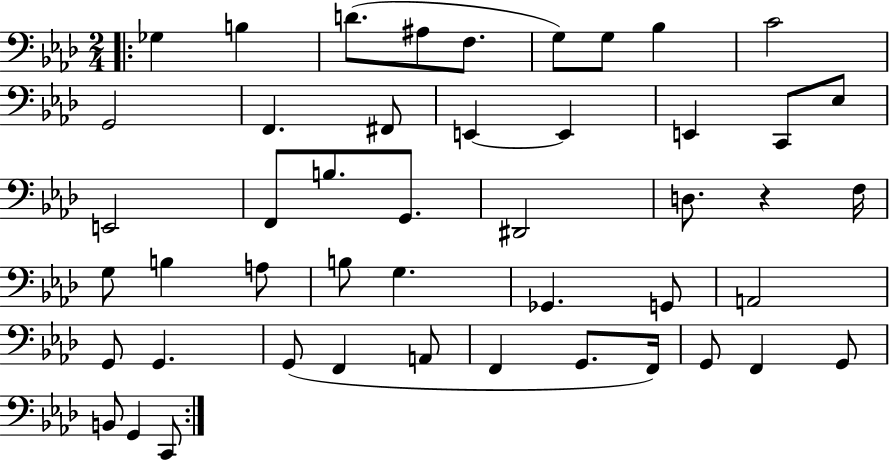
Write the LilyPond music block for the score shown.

{
  \clef bass
  \numericTimeSignature
  \time 2/4
  \key aes \major
  \repeat volta 2 { \bar ".|:" ges4 b4 | d'8.( ais8 f8. | g8) g8 bes4 | c'2 | \break g,2 | f,4. fis,8 | e,4~ e,4 | e,4 c,8 ees8 | \break e,2 | f,8 b8. g,8. | dis,2 | d8. r4 f16 | \break g8 b4 a8 | b8 g4. | ges,4. g,8 | a,2 | \break g,8 g,4. | g,8( f,4 a,8 | f,4 g,8. f,16) | g,8 f,4 g,8 | \break b,8 g,4 c,8 | }
}